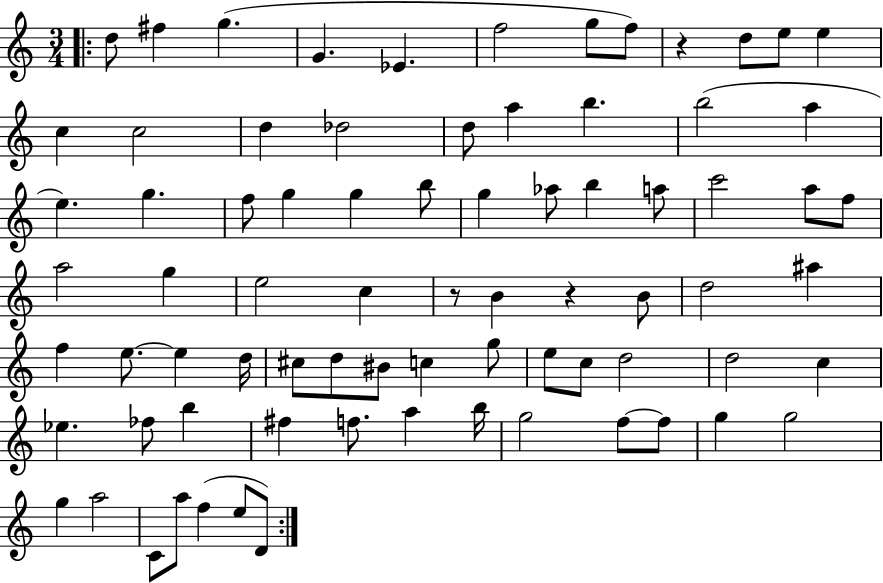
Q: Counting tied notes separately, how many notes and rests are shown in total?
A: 77